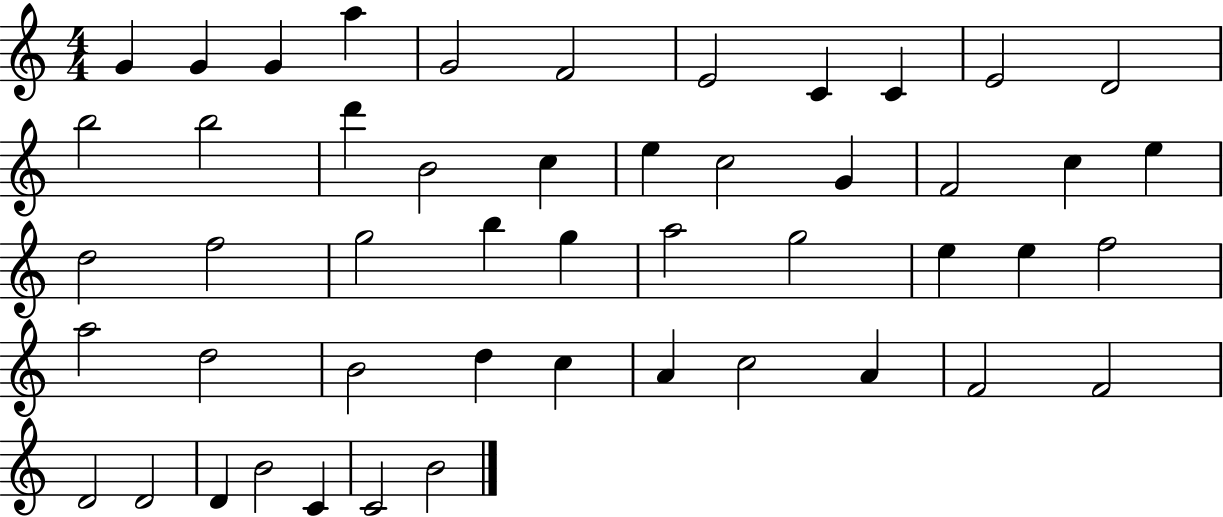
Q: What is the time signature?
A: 4/4